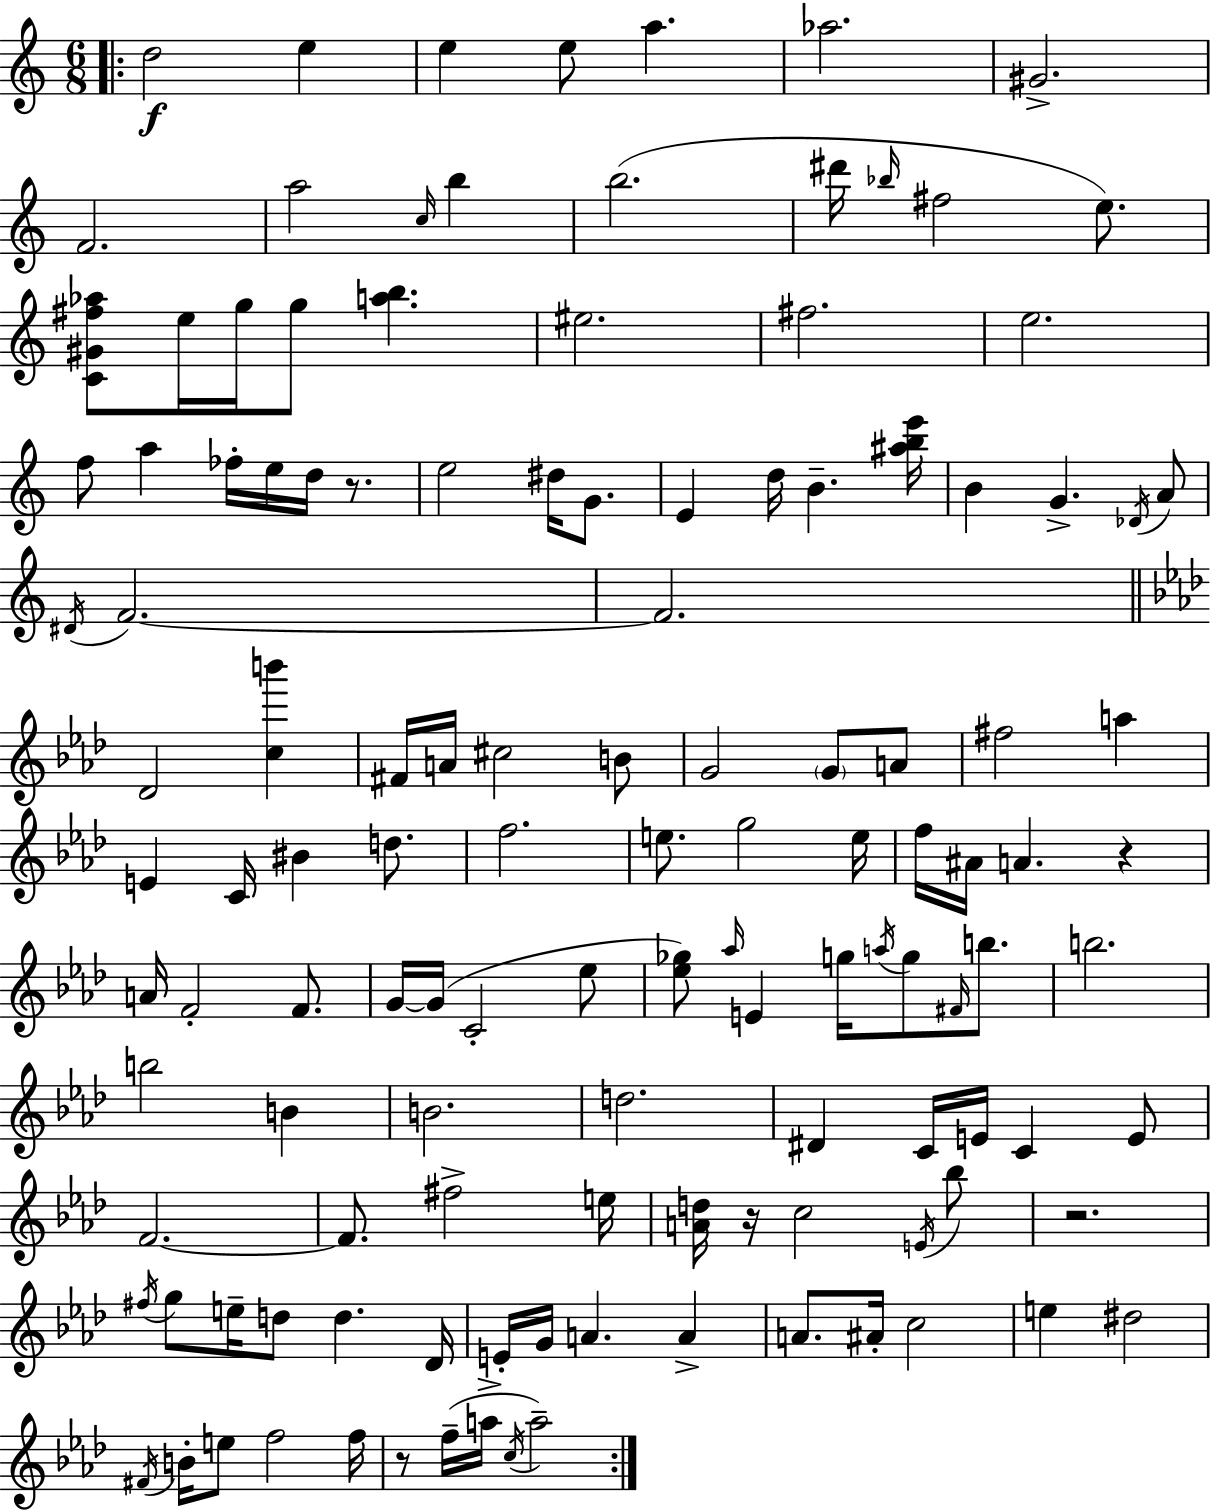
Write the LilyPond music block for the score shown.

{
  \clef treble
  \numericTimeSignature
  \time 6/8
  \key a \minor
  \repeat volta 2 { \bar ".|:" d''2\f e''4 | e''4 e''8 a''4. | aes''2. | gis'2.-> | \break f'2. | a''2 \grace { c''16 } b''4 | b''2.( | dis'''16 \grace { bes''16 } fis''2 e''8.) | \break <c' gis' fis'' aes''>8 e''16 g''16 g''8 <a'' b''>4. | eis''2. | fis''2. | e''2. | \break f''8 a''4 fes''16-. e''16 d''16 r8. | e''2 dis''16 g'8. | e'4 d''16 b'4.-- <ais'' b'' e'''>16 | b'4 g'4.-> \acciaccatura { des'16 } a'8 | \break \acciaccatura { dis'16 } f'2.~ | f'2. | \bar "||" \break \key aes \major des'2 <c'' b'''>4 | fis'16 a'16 cis''2 b'8 | g'2 \parenthesize g'8 a'8 | fis''2 a''4 | \break e'4 c'16 bis'4 d''8. | f''2. | e''8. g''2 e''16 | f''16 ais'16 a'4. r4 | \break a'16 f'2-. f'8. | g'16~ g'16( c'2-. ees''8 | <ees'' ges''>8) \grace { aes''16 } e'4 g''16 \acciaccatura { a''16 } g''8 \grace { fis'16 } b''8. | b''2. | \break b''2 b'4 | b'2. | d''2. | dis'4 c'16 e'16 c'4 e'8 | \break f'2.~ | f'8. fis''2-> e''16 | <a' d''>16 r16 c''2 \acciaccatura { e'16 } bes''8 | r2. | \break \acciaccatura { fis''16 } g''8 e''16-- d''8 d''4. des'16 | e'16-. g'16 a'4. a'4-> | a'8. ais'16-. c''2 | e''4 dis''2 | \break \acciaccatura { fis'16 } b'16-. e''8 f''2 f''16 | r8 f''16--( a''16-> \acciaccatura { c''16 } a''2--) | }
}